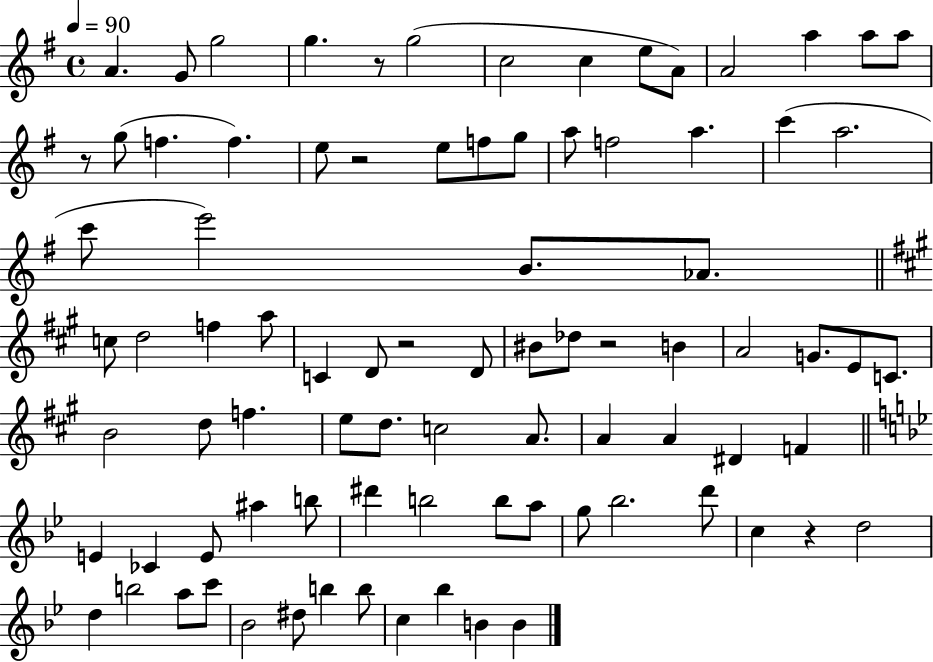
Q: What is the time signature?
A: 4/4